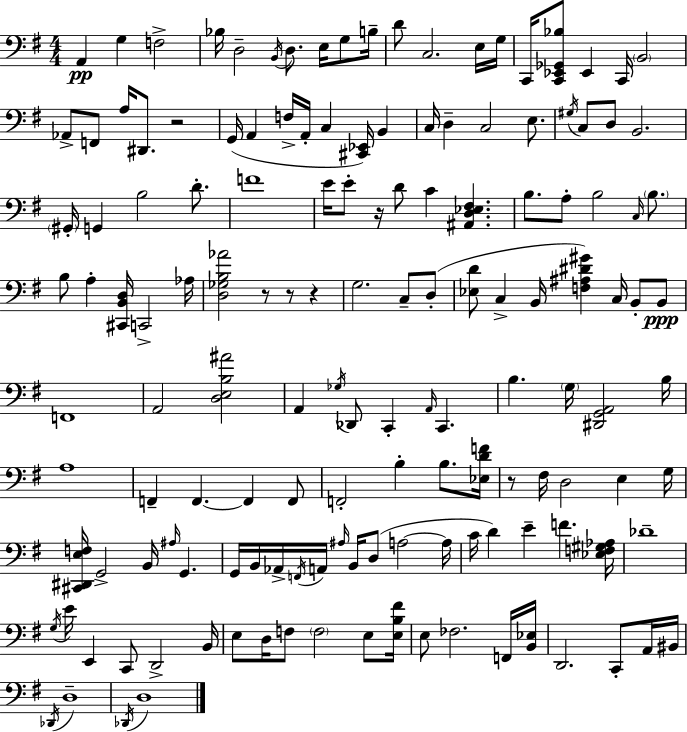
X:1
T:
M:4/4
L:1/8
K:Em clef=bass
!pp!A,,2 G,2 !accent!=F,4 | _B,/2 !tenuto!D,4 {/=B,,/2} D,3/2 E,/2 G, !tenuto!=B,/2 | D C,6 E,/2 G,/2 | C,,/2 [C,,_E,,_G,,_B,] _E,,2 C,,/2 =B,,4 |
!accent!_A,, =F,, =A,/2 ^D,,3/2 z4 | (G,,/2 A,,2 !accent!=F,/2 .A,,/2 C,2 [^C,,_E,,]/2) B,,2 | C,/2 !tenuto!D,2 C,4 E,3/2 | {/^G,/2} C, D, B,,6 |
.^G,,/2 =G,,2 B,4 .D3/2 | =F8 | E/2 .E z/2 D C2 [^A,,D,_E,F,]3 | B,3/2 .A, B,4 {C,/2} B,3/2 |
B, .A,2 [^C,,B,,D,]/2 !accent!=C,,4 _A,/2 | [D,_G,B,_A]4 z z z2 | G,6 !tenuto!C, (.D, | [_E,D] !accent!C,2 B,,/2 [=F,^A,^D^G]2) C,/2 .B,, !ppp!B,, |
=F,,8 | A,,4 [D,E,B,^A]4 | A,,2 {/_G,/2} _D,, .C,,2 {A,,/2} C,,3 | B,3 G,/2 [^D,,G,,A,,]4 B,/2 |
A,8 | !tenuto!=F,,2 =F,,3- =F,,2 =F,, | .=F,,4 .B,2 B,3/2 [_E,D=F]/2 | z F,/2 D,4 E,2 G,/2 |
[^C,,^D,,E,=F,]/2 !accent!G,,4 B,,/2 {^A,/2} G,,3 | G,,/2 B,,/2 !accent!_A,,/2 {/=F,,/2} =A,,/2 {^A,/2} B,,/2 (D, =A,4- =A,/2 | C/2 D2) !tenuto!E2 =F3 [_E,=F,^G,_A,]/2 | !tenuto!_D8 |
{/G,/2} E/2 E,,2 C,, !accent!D,,4 B,,/2 | E, D,/2 =F, =F,4 E, [E,B,^F]/2 | E, _F,6 =F,,/2 [B,,_E,]/2 | D,,6 .C,, A,,/2 ^B,,/2 |
{/_D,,/2} !tenuto!=D,8 | {/_D,,/2} =D,8 |]